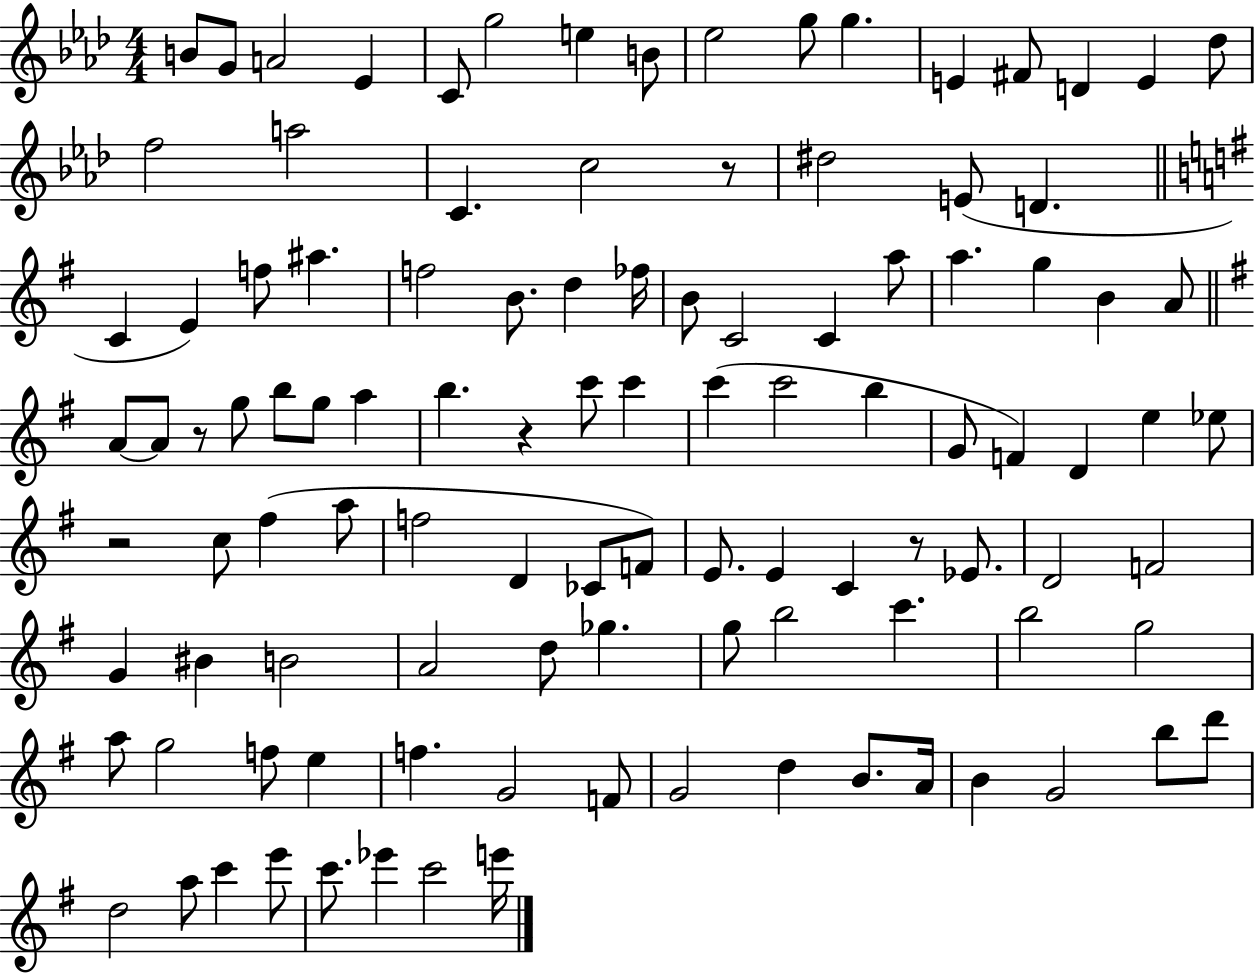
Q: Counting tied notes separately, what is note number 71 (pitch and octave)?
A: B#4